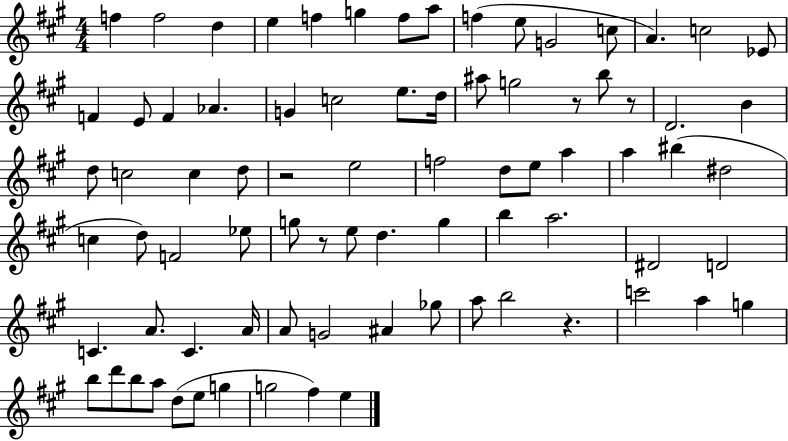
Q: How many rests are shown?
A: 5